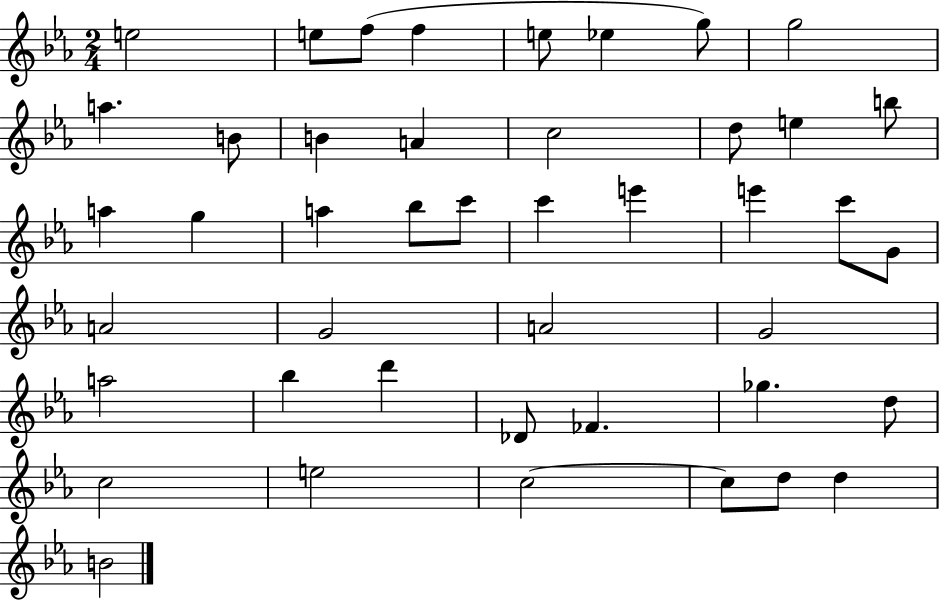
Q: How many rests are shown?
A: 0